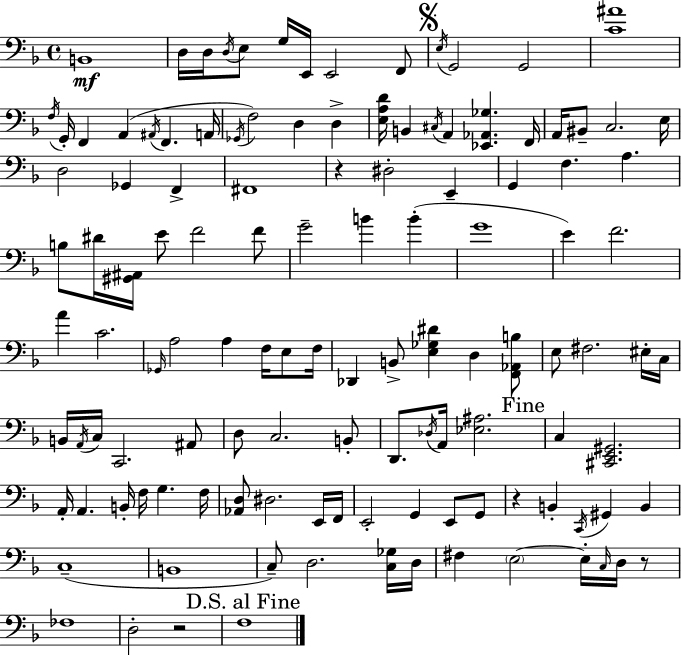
{
  \clef bass
  \time 4/4
  \defaultTimeSignature
  \key d \minor
  b,1\mf | d16 d16 \acciaccatura { d16 } e8 g16 e,16 e,2 f,8 | \mark \markup { \musicglyph "scripts.segno" } \acciaccatura { e16 } g,2 g,2 | <c' ais'>1 | \break \acciaccatura { f16 } g,16-. f,4 a,4( \acciaccatura { ais,16 } f,4. a,16 | \acciaccatura { ges,16 }) f2 d4 d4-> | <e a d'>16 b,4 \acciaccatura { cis16 } a,4 <ees, aes, ges>4. f,16 | a,16 bis,8-- c2. e16 | \break d2 ges,4 f,4-> | fis,1 | r4 dis2-. e,4-- | g,4 f4. a4. | \break b8 dis'16 <gis, ais,>16 e'8 f'2 f'8 | g'2-- b'4 b'4-.( | g'1 | e'4) f'2. | \break a'4 c'2. | \grace { ges,16 } a2 a4 f16 e8 f16 | des,4 b,8-> <e ges dis'>4 d4 <f, aes, b>8 | e8 fis2. eis16-. c16 | \break b,16 \acciaccatura { a,16 } c16 c,2. ais,8 | d8 c2. b,8-. | d,8. \acciaccatura { des16 } a,16 <ees ais>2. | \once \override Score.RehearsalMark.break-visibility = #begin-of-line-invisible \once \override Score.RehearsalMark.self-alignment-X = #RIGHT \mark "Fine" c4 <cis, e, gis,>2. | \break a,16-. a,4. b,16-. f16 g4. f16 | <aes, d>8 dis2. e,16 f,16 | e,2-. g,4 e,8 g,8 | r4 b,4-. \acciaccatura { c,16 } gis,4 b,4 | \break c1--( | b,1 | c8--) d2. <c ges>16 d16 | fis4 \parenthesize e2~ e16-. \grace { c16 } d16 r8 | \break fes1 | d2-. r2 | f1 | \once \override Score.RehearsalMark.break-visibility = #begin-of-line-invisible \once \override Score.RehearsalMark.self-alignment-X = #RIGHT \mark "D.S. al Fine" \bar "|."
}